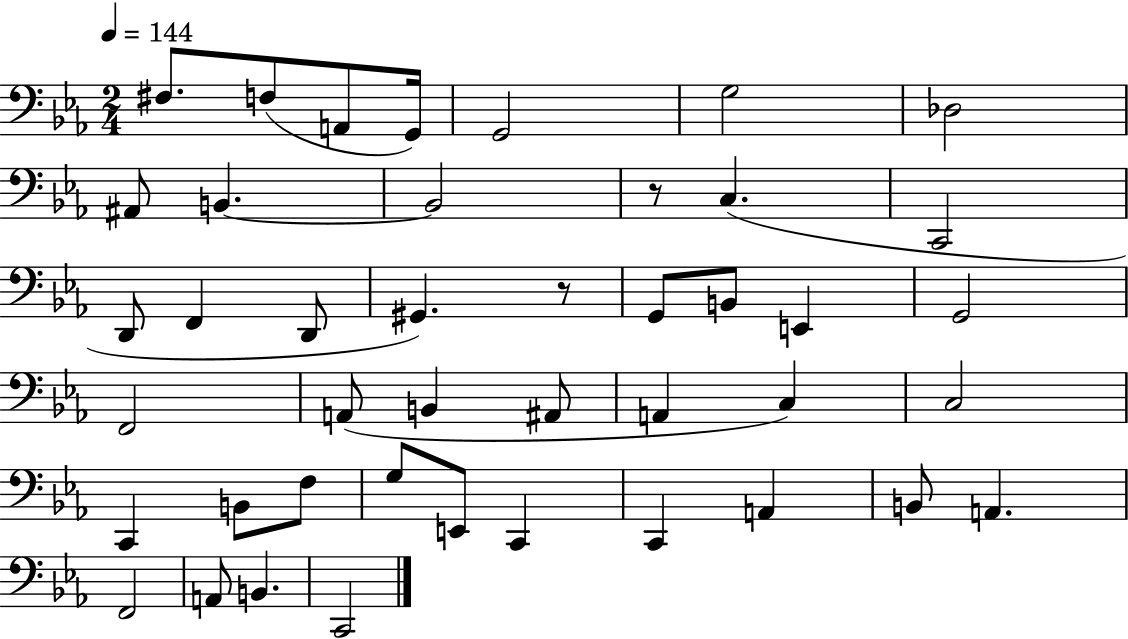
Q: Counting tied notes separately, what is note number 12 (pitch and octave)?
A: C2